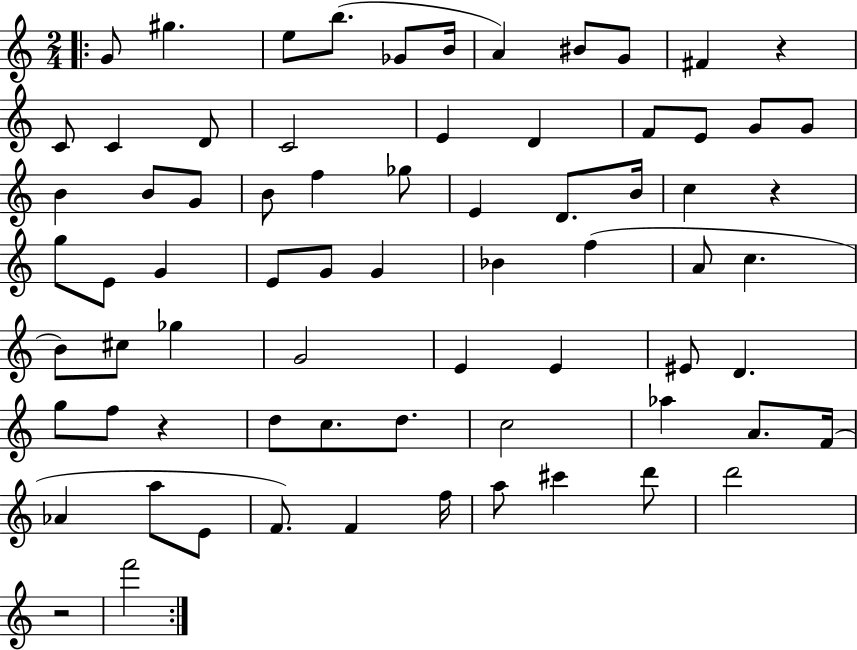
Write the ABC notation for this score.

X:1
T:
M:2/4
L:1/8
K:C
|: G ^g3 | e (b3/2 _G B/2 | A2) ^B G | ^F2 z2 |
C C2 D | C4 | E2 D2 | F E G G |
B2 B G | B f2 _g | E2 D3/2 B/2 | c2 z2 |
g E G2 | E G G2 | _B2 (f2 | A c3 |
B) ^c _g2 | G4 | E2 E2 | ^E D3 |
g f z2 | d c3/2 d3/2 | c4 | _a2 =A3/2 (F/2 |
_A2 =a E | F3/2) F2 f/2 | a ^c'2 d' | d'4 |
z4 | f'4 :|